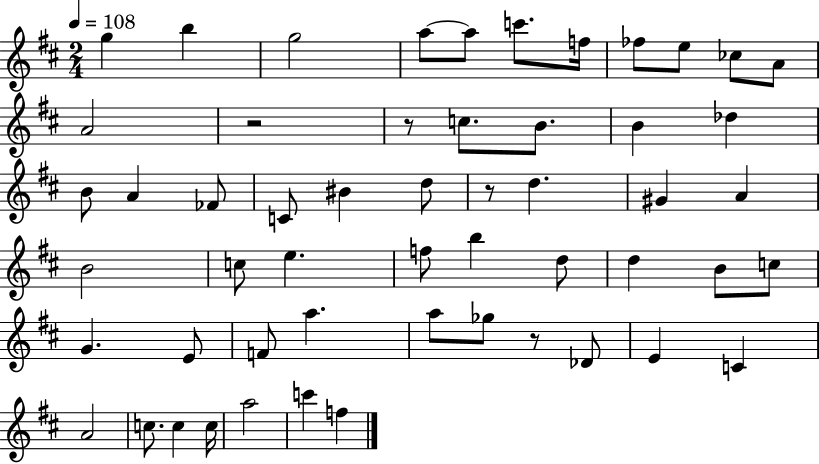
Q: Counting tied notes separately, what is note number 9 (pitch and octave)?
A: E5